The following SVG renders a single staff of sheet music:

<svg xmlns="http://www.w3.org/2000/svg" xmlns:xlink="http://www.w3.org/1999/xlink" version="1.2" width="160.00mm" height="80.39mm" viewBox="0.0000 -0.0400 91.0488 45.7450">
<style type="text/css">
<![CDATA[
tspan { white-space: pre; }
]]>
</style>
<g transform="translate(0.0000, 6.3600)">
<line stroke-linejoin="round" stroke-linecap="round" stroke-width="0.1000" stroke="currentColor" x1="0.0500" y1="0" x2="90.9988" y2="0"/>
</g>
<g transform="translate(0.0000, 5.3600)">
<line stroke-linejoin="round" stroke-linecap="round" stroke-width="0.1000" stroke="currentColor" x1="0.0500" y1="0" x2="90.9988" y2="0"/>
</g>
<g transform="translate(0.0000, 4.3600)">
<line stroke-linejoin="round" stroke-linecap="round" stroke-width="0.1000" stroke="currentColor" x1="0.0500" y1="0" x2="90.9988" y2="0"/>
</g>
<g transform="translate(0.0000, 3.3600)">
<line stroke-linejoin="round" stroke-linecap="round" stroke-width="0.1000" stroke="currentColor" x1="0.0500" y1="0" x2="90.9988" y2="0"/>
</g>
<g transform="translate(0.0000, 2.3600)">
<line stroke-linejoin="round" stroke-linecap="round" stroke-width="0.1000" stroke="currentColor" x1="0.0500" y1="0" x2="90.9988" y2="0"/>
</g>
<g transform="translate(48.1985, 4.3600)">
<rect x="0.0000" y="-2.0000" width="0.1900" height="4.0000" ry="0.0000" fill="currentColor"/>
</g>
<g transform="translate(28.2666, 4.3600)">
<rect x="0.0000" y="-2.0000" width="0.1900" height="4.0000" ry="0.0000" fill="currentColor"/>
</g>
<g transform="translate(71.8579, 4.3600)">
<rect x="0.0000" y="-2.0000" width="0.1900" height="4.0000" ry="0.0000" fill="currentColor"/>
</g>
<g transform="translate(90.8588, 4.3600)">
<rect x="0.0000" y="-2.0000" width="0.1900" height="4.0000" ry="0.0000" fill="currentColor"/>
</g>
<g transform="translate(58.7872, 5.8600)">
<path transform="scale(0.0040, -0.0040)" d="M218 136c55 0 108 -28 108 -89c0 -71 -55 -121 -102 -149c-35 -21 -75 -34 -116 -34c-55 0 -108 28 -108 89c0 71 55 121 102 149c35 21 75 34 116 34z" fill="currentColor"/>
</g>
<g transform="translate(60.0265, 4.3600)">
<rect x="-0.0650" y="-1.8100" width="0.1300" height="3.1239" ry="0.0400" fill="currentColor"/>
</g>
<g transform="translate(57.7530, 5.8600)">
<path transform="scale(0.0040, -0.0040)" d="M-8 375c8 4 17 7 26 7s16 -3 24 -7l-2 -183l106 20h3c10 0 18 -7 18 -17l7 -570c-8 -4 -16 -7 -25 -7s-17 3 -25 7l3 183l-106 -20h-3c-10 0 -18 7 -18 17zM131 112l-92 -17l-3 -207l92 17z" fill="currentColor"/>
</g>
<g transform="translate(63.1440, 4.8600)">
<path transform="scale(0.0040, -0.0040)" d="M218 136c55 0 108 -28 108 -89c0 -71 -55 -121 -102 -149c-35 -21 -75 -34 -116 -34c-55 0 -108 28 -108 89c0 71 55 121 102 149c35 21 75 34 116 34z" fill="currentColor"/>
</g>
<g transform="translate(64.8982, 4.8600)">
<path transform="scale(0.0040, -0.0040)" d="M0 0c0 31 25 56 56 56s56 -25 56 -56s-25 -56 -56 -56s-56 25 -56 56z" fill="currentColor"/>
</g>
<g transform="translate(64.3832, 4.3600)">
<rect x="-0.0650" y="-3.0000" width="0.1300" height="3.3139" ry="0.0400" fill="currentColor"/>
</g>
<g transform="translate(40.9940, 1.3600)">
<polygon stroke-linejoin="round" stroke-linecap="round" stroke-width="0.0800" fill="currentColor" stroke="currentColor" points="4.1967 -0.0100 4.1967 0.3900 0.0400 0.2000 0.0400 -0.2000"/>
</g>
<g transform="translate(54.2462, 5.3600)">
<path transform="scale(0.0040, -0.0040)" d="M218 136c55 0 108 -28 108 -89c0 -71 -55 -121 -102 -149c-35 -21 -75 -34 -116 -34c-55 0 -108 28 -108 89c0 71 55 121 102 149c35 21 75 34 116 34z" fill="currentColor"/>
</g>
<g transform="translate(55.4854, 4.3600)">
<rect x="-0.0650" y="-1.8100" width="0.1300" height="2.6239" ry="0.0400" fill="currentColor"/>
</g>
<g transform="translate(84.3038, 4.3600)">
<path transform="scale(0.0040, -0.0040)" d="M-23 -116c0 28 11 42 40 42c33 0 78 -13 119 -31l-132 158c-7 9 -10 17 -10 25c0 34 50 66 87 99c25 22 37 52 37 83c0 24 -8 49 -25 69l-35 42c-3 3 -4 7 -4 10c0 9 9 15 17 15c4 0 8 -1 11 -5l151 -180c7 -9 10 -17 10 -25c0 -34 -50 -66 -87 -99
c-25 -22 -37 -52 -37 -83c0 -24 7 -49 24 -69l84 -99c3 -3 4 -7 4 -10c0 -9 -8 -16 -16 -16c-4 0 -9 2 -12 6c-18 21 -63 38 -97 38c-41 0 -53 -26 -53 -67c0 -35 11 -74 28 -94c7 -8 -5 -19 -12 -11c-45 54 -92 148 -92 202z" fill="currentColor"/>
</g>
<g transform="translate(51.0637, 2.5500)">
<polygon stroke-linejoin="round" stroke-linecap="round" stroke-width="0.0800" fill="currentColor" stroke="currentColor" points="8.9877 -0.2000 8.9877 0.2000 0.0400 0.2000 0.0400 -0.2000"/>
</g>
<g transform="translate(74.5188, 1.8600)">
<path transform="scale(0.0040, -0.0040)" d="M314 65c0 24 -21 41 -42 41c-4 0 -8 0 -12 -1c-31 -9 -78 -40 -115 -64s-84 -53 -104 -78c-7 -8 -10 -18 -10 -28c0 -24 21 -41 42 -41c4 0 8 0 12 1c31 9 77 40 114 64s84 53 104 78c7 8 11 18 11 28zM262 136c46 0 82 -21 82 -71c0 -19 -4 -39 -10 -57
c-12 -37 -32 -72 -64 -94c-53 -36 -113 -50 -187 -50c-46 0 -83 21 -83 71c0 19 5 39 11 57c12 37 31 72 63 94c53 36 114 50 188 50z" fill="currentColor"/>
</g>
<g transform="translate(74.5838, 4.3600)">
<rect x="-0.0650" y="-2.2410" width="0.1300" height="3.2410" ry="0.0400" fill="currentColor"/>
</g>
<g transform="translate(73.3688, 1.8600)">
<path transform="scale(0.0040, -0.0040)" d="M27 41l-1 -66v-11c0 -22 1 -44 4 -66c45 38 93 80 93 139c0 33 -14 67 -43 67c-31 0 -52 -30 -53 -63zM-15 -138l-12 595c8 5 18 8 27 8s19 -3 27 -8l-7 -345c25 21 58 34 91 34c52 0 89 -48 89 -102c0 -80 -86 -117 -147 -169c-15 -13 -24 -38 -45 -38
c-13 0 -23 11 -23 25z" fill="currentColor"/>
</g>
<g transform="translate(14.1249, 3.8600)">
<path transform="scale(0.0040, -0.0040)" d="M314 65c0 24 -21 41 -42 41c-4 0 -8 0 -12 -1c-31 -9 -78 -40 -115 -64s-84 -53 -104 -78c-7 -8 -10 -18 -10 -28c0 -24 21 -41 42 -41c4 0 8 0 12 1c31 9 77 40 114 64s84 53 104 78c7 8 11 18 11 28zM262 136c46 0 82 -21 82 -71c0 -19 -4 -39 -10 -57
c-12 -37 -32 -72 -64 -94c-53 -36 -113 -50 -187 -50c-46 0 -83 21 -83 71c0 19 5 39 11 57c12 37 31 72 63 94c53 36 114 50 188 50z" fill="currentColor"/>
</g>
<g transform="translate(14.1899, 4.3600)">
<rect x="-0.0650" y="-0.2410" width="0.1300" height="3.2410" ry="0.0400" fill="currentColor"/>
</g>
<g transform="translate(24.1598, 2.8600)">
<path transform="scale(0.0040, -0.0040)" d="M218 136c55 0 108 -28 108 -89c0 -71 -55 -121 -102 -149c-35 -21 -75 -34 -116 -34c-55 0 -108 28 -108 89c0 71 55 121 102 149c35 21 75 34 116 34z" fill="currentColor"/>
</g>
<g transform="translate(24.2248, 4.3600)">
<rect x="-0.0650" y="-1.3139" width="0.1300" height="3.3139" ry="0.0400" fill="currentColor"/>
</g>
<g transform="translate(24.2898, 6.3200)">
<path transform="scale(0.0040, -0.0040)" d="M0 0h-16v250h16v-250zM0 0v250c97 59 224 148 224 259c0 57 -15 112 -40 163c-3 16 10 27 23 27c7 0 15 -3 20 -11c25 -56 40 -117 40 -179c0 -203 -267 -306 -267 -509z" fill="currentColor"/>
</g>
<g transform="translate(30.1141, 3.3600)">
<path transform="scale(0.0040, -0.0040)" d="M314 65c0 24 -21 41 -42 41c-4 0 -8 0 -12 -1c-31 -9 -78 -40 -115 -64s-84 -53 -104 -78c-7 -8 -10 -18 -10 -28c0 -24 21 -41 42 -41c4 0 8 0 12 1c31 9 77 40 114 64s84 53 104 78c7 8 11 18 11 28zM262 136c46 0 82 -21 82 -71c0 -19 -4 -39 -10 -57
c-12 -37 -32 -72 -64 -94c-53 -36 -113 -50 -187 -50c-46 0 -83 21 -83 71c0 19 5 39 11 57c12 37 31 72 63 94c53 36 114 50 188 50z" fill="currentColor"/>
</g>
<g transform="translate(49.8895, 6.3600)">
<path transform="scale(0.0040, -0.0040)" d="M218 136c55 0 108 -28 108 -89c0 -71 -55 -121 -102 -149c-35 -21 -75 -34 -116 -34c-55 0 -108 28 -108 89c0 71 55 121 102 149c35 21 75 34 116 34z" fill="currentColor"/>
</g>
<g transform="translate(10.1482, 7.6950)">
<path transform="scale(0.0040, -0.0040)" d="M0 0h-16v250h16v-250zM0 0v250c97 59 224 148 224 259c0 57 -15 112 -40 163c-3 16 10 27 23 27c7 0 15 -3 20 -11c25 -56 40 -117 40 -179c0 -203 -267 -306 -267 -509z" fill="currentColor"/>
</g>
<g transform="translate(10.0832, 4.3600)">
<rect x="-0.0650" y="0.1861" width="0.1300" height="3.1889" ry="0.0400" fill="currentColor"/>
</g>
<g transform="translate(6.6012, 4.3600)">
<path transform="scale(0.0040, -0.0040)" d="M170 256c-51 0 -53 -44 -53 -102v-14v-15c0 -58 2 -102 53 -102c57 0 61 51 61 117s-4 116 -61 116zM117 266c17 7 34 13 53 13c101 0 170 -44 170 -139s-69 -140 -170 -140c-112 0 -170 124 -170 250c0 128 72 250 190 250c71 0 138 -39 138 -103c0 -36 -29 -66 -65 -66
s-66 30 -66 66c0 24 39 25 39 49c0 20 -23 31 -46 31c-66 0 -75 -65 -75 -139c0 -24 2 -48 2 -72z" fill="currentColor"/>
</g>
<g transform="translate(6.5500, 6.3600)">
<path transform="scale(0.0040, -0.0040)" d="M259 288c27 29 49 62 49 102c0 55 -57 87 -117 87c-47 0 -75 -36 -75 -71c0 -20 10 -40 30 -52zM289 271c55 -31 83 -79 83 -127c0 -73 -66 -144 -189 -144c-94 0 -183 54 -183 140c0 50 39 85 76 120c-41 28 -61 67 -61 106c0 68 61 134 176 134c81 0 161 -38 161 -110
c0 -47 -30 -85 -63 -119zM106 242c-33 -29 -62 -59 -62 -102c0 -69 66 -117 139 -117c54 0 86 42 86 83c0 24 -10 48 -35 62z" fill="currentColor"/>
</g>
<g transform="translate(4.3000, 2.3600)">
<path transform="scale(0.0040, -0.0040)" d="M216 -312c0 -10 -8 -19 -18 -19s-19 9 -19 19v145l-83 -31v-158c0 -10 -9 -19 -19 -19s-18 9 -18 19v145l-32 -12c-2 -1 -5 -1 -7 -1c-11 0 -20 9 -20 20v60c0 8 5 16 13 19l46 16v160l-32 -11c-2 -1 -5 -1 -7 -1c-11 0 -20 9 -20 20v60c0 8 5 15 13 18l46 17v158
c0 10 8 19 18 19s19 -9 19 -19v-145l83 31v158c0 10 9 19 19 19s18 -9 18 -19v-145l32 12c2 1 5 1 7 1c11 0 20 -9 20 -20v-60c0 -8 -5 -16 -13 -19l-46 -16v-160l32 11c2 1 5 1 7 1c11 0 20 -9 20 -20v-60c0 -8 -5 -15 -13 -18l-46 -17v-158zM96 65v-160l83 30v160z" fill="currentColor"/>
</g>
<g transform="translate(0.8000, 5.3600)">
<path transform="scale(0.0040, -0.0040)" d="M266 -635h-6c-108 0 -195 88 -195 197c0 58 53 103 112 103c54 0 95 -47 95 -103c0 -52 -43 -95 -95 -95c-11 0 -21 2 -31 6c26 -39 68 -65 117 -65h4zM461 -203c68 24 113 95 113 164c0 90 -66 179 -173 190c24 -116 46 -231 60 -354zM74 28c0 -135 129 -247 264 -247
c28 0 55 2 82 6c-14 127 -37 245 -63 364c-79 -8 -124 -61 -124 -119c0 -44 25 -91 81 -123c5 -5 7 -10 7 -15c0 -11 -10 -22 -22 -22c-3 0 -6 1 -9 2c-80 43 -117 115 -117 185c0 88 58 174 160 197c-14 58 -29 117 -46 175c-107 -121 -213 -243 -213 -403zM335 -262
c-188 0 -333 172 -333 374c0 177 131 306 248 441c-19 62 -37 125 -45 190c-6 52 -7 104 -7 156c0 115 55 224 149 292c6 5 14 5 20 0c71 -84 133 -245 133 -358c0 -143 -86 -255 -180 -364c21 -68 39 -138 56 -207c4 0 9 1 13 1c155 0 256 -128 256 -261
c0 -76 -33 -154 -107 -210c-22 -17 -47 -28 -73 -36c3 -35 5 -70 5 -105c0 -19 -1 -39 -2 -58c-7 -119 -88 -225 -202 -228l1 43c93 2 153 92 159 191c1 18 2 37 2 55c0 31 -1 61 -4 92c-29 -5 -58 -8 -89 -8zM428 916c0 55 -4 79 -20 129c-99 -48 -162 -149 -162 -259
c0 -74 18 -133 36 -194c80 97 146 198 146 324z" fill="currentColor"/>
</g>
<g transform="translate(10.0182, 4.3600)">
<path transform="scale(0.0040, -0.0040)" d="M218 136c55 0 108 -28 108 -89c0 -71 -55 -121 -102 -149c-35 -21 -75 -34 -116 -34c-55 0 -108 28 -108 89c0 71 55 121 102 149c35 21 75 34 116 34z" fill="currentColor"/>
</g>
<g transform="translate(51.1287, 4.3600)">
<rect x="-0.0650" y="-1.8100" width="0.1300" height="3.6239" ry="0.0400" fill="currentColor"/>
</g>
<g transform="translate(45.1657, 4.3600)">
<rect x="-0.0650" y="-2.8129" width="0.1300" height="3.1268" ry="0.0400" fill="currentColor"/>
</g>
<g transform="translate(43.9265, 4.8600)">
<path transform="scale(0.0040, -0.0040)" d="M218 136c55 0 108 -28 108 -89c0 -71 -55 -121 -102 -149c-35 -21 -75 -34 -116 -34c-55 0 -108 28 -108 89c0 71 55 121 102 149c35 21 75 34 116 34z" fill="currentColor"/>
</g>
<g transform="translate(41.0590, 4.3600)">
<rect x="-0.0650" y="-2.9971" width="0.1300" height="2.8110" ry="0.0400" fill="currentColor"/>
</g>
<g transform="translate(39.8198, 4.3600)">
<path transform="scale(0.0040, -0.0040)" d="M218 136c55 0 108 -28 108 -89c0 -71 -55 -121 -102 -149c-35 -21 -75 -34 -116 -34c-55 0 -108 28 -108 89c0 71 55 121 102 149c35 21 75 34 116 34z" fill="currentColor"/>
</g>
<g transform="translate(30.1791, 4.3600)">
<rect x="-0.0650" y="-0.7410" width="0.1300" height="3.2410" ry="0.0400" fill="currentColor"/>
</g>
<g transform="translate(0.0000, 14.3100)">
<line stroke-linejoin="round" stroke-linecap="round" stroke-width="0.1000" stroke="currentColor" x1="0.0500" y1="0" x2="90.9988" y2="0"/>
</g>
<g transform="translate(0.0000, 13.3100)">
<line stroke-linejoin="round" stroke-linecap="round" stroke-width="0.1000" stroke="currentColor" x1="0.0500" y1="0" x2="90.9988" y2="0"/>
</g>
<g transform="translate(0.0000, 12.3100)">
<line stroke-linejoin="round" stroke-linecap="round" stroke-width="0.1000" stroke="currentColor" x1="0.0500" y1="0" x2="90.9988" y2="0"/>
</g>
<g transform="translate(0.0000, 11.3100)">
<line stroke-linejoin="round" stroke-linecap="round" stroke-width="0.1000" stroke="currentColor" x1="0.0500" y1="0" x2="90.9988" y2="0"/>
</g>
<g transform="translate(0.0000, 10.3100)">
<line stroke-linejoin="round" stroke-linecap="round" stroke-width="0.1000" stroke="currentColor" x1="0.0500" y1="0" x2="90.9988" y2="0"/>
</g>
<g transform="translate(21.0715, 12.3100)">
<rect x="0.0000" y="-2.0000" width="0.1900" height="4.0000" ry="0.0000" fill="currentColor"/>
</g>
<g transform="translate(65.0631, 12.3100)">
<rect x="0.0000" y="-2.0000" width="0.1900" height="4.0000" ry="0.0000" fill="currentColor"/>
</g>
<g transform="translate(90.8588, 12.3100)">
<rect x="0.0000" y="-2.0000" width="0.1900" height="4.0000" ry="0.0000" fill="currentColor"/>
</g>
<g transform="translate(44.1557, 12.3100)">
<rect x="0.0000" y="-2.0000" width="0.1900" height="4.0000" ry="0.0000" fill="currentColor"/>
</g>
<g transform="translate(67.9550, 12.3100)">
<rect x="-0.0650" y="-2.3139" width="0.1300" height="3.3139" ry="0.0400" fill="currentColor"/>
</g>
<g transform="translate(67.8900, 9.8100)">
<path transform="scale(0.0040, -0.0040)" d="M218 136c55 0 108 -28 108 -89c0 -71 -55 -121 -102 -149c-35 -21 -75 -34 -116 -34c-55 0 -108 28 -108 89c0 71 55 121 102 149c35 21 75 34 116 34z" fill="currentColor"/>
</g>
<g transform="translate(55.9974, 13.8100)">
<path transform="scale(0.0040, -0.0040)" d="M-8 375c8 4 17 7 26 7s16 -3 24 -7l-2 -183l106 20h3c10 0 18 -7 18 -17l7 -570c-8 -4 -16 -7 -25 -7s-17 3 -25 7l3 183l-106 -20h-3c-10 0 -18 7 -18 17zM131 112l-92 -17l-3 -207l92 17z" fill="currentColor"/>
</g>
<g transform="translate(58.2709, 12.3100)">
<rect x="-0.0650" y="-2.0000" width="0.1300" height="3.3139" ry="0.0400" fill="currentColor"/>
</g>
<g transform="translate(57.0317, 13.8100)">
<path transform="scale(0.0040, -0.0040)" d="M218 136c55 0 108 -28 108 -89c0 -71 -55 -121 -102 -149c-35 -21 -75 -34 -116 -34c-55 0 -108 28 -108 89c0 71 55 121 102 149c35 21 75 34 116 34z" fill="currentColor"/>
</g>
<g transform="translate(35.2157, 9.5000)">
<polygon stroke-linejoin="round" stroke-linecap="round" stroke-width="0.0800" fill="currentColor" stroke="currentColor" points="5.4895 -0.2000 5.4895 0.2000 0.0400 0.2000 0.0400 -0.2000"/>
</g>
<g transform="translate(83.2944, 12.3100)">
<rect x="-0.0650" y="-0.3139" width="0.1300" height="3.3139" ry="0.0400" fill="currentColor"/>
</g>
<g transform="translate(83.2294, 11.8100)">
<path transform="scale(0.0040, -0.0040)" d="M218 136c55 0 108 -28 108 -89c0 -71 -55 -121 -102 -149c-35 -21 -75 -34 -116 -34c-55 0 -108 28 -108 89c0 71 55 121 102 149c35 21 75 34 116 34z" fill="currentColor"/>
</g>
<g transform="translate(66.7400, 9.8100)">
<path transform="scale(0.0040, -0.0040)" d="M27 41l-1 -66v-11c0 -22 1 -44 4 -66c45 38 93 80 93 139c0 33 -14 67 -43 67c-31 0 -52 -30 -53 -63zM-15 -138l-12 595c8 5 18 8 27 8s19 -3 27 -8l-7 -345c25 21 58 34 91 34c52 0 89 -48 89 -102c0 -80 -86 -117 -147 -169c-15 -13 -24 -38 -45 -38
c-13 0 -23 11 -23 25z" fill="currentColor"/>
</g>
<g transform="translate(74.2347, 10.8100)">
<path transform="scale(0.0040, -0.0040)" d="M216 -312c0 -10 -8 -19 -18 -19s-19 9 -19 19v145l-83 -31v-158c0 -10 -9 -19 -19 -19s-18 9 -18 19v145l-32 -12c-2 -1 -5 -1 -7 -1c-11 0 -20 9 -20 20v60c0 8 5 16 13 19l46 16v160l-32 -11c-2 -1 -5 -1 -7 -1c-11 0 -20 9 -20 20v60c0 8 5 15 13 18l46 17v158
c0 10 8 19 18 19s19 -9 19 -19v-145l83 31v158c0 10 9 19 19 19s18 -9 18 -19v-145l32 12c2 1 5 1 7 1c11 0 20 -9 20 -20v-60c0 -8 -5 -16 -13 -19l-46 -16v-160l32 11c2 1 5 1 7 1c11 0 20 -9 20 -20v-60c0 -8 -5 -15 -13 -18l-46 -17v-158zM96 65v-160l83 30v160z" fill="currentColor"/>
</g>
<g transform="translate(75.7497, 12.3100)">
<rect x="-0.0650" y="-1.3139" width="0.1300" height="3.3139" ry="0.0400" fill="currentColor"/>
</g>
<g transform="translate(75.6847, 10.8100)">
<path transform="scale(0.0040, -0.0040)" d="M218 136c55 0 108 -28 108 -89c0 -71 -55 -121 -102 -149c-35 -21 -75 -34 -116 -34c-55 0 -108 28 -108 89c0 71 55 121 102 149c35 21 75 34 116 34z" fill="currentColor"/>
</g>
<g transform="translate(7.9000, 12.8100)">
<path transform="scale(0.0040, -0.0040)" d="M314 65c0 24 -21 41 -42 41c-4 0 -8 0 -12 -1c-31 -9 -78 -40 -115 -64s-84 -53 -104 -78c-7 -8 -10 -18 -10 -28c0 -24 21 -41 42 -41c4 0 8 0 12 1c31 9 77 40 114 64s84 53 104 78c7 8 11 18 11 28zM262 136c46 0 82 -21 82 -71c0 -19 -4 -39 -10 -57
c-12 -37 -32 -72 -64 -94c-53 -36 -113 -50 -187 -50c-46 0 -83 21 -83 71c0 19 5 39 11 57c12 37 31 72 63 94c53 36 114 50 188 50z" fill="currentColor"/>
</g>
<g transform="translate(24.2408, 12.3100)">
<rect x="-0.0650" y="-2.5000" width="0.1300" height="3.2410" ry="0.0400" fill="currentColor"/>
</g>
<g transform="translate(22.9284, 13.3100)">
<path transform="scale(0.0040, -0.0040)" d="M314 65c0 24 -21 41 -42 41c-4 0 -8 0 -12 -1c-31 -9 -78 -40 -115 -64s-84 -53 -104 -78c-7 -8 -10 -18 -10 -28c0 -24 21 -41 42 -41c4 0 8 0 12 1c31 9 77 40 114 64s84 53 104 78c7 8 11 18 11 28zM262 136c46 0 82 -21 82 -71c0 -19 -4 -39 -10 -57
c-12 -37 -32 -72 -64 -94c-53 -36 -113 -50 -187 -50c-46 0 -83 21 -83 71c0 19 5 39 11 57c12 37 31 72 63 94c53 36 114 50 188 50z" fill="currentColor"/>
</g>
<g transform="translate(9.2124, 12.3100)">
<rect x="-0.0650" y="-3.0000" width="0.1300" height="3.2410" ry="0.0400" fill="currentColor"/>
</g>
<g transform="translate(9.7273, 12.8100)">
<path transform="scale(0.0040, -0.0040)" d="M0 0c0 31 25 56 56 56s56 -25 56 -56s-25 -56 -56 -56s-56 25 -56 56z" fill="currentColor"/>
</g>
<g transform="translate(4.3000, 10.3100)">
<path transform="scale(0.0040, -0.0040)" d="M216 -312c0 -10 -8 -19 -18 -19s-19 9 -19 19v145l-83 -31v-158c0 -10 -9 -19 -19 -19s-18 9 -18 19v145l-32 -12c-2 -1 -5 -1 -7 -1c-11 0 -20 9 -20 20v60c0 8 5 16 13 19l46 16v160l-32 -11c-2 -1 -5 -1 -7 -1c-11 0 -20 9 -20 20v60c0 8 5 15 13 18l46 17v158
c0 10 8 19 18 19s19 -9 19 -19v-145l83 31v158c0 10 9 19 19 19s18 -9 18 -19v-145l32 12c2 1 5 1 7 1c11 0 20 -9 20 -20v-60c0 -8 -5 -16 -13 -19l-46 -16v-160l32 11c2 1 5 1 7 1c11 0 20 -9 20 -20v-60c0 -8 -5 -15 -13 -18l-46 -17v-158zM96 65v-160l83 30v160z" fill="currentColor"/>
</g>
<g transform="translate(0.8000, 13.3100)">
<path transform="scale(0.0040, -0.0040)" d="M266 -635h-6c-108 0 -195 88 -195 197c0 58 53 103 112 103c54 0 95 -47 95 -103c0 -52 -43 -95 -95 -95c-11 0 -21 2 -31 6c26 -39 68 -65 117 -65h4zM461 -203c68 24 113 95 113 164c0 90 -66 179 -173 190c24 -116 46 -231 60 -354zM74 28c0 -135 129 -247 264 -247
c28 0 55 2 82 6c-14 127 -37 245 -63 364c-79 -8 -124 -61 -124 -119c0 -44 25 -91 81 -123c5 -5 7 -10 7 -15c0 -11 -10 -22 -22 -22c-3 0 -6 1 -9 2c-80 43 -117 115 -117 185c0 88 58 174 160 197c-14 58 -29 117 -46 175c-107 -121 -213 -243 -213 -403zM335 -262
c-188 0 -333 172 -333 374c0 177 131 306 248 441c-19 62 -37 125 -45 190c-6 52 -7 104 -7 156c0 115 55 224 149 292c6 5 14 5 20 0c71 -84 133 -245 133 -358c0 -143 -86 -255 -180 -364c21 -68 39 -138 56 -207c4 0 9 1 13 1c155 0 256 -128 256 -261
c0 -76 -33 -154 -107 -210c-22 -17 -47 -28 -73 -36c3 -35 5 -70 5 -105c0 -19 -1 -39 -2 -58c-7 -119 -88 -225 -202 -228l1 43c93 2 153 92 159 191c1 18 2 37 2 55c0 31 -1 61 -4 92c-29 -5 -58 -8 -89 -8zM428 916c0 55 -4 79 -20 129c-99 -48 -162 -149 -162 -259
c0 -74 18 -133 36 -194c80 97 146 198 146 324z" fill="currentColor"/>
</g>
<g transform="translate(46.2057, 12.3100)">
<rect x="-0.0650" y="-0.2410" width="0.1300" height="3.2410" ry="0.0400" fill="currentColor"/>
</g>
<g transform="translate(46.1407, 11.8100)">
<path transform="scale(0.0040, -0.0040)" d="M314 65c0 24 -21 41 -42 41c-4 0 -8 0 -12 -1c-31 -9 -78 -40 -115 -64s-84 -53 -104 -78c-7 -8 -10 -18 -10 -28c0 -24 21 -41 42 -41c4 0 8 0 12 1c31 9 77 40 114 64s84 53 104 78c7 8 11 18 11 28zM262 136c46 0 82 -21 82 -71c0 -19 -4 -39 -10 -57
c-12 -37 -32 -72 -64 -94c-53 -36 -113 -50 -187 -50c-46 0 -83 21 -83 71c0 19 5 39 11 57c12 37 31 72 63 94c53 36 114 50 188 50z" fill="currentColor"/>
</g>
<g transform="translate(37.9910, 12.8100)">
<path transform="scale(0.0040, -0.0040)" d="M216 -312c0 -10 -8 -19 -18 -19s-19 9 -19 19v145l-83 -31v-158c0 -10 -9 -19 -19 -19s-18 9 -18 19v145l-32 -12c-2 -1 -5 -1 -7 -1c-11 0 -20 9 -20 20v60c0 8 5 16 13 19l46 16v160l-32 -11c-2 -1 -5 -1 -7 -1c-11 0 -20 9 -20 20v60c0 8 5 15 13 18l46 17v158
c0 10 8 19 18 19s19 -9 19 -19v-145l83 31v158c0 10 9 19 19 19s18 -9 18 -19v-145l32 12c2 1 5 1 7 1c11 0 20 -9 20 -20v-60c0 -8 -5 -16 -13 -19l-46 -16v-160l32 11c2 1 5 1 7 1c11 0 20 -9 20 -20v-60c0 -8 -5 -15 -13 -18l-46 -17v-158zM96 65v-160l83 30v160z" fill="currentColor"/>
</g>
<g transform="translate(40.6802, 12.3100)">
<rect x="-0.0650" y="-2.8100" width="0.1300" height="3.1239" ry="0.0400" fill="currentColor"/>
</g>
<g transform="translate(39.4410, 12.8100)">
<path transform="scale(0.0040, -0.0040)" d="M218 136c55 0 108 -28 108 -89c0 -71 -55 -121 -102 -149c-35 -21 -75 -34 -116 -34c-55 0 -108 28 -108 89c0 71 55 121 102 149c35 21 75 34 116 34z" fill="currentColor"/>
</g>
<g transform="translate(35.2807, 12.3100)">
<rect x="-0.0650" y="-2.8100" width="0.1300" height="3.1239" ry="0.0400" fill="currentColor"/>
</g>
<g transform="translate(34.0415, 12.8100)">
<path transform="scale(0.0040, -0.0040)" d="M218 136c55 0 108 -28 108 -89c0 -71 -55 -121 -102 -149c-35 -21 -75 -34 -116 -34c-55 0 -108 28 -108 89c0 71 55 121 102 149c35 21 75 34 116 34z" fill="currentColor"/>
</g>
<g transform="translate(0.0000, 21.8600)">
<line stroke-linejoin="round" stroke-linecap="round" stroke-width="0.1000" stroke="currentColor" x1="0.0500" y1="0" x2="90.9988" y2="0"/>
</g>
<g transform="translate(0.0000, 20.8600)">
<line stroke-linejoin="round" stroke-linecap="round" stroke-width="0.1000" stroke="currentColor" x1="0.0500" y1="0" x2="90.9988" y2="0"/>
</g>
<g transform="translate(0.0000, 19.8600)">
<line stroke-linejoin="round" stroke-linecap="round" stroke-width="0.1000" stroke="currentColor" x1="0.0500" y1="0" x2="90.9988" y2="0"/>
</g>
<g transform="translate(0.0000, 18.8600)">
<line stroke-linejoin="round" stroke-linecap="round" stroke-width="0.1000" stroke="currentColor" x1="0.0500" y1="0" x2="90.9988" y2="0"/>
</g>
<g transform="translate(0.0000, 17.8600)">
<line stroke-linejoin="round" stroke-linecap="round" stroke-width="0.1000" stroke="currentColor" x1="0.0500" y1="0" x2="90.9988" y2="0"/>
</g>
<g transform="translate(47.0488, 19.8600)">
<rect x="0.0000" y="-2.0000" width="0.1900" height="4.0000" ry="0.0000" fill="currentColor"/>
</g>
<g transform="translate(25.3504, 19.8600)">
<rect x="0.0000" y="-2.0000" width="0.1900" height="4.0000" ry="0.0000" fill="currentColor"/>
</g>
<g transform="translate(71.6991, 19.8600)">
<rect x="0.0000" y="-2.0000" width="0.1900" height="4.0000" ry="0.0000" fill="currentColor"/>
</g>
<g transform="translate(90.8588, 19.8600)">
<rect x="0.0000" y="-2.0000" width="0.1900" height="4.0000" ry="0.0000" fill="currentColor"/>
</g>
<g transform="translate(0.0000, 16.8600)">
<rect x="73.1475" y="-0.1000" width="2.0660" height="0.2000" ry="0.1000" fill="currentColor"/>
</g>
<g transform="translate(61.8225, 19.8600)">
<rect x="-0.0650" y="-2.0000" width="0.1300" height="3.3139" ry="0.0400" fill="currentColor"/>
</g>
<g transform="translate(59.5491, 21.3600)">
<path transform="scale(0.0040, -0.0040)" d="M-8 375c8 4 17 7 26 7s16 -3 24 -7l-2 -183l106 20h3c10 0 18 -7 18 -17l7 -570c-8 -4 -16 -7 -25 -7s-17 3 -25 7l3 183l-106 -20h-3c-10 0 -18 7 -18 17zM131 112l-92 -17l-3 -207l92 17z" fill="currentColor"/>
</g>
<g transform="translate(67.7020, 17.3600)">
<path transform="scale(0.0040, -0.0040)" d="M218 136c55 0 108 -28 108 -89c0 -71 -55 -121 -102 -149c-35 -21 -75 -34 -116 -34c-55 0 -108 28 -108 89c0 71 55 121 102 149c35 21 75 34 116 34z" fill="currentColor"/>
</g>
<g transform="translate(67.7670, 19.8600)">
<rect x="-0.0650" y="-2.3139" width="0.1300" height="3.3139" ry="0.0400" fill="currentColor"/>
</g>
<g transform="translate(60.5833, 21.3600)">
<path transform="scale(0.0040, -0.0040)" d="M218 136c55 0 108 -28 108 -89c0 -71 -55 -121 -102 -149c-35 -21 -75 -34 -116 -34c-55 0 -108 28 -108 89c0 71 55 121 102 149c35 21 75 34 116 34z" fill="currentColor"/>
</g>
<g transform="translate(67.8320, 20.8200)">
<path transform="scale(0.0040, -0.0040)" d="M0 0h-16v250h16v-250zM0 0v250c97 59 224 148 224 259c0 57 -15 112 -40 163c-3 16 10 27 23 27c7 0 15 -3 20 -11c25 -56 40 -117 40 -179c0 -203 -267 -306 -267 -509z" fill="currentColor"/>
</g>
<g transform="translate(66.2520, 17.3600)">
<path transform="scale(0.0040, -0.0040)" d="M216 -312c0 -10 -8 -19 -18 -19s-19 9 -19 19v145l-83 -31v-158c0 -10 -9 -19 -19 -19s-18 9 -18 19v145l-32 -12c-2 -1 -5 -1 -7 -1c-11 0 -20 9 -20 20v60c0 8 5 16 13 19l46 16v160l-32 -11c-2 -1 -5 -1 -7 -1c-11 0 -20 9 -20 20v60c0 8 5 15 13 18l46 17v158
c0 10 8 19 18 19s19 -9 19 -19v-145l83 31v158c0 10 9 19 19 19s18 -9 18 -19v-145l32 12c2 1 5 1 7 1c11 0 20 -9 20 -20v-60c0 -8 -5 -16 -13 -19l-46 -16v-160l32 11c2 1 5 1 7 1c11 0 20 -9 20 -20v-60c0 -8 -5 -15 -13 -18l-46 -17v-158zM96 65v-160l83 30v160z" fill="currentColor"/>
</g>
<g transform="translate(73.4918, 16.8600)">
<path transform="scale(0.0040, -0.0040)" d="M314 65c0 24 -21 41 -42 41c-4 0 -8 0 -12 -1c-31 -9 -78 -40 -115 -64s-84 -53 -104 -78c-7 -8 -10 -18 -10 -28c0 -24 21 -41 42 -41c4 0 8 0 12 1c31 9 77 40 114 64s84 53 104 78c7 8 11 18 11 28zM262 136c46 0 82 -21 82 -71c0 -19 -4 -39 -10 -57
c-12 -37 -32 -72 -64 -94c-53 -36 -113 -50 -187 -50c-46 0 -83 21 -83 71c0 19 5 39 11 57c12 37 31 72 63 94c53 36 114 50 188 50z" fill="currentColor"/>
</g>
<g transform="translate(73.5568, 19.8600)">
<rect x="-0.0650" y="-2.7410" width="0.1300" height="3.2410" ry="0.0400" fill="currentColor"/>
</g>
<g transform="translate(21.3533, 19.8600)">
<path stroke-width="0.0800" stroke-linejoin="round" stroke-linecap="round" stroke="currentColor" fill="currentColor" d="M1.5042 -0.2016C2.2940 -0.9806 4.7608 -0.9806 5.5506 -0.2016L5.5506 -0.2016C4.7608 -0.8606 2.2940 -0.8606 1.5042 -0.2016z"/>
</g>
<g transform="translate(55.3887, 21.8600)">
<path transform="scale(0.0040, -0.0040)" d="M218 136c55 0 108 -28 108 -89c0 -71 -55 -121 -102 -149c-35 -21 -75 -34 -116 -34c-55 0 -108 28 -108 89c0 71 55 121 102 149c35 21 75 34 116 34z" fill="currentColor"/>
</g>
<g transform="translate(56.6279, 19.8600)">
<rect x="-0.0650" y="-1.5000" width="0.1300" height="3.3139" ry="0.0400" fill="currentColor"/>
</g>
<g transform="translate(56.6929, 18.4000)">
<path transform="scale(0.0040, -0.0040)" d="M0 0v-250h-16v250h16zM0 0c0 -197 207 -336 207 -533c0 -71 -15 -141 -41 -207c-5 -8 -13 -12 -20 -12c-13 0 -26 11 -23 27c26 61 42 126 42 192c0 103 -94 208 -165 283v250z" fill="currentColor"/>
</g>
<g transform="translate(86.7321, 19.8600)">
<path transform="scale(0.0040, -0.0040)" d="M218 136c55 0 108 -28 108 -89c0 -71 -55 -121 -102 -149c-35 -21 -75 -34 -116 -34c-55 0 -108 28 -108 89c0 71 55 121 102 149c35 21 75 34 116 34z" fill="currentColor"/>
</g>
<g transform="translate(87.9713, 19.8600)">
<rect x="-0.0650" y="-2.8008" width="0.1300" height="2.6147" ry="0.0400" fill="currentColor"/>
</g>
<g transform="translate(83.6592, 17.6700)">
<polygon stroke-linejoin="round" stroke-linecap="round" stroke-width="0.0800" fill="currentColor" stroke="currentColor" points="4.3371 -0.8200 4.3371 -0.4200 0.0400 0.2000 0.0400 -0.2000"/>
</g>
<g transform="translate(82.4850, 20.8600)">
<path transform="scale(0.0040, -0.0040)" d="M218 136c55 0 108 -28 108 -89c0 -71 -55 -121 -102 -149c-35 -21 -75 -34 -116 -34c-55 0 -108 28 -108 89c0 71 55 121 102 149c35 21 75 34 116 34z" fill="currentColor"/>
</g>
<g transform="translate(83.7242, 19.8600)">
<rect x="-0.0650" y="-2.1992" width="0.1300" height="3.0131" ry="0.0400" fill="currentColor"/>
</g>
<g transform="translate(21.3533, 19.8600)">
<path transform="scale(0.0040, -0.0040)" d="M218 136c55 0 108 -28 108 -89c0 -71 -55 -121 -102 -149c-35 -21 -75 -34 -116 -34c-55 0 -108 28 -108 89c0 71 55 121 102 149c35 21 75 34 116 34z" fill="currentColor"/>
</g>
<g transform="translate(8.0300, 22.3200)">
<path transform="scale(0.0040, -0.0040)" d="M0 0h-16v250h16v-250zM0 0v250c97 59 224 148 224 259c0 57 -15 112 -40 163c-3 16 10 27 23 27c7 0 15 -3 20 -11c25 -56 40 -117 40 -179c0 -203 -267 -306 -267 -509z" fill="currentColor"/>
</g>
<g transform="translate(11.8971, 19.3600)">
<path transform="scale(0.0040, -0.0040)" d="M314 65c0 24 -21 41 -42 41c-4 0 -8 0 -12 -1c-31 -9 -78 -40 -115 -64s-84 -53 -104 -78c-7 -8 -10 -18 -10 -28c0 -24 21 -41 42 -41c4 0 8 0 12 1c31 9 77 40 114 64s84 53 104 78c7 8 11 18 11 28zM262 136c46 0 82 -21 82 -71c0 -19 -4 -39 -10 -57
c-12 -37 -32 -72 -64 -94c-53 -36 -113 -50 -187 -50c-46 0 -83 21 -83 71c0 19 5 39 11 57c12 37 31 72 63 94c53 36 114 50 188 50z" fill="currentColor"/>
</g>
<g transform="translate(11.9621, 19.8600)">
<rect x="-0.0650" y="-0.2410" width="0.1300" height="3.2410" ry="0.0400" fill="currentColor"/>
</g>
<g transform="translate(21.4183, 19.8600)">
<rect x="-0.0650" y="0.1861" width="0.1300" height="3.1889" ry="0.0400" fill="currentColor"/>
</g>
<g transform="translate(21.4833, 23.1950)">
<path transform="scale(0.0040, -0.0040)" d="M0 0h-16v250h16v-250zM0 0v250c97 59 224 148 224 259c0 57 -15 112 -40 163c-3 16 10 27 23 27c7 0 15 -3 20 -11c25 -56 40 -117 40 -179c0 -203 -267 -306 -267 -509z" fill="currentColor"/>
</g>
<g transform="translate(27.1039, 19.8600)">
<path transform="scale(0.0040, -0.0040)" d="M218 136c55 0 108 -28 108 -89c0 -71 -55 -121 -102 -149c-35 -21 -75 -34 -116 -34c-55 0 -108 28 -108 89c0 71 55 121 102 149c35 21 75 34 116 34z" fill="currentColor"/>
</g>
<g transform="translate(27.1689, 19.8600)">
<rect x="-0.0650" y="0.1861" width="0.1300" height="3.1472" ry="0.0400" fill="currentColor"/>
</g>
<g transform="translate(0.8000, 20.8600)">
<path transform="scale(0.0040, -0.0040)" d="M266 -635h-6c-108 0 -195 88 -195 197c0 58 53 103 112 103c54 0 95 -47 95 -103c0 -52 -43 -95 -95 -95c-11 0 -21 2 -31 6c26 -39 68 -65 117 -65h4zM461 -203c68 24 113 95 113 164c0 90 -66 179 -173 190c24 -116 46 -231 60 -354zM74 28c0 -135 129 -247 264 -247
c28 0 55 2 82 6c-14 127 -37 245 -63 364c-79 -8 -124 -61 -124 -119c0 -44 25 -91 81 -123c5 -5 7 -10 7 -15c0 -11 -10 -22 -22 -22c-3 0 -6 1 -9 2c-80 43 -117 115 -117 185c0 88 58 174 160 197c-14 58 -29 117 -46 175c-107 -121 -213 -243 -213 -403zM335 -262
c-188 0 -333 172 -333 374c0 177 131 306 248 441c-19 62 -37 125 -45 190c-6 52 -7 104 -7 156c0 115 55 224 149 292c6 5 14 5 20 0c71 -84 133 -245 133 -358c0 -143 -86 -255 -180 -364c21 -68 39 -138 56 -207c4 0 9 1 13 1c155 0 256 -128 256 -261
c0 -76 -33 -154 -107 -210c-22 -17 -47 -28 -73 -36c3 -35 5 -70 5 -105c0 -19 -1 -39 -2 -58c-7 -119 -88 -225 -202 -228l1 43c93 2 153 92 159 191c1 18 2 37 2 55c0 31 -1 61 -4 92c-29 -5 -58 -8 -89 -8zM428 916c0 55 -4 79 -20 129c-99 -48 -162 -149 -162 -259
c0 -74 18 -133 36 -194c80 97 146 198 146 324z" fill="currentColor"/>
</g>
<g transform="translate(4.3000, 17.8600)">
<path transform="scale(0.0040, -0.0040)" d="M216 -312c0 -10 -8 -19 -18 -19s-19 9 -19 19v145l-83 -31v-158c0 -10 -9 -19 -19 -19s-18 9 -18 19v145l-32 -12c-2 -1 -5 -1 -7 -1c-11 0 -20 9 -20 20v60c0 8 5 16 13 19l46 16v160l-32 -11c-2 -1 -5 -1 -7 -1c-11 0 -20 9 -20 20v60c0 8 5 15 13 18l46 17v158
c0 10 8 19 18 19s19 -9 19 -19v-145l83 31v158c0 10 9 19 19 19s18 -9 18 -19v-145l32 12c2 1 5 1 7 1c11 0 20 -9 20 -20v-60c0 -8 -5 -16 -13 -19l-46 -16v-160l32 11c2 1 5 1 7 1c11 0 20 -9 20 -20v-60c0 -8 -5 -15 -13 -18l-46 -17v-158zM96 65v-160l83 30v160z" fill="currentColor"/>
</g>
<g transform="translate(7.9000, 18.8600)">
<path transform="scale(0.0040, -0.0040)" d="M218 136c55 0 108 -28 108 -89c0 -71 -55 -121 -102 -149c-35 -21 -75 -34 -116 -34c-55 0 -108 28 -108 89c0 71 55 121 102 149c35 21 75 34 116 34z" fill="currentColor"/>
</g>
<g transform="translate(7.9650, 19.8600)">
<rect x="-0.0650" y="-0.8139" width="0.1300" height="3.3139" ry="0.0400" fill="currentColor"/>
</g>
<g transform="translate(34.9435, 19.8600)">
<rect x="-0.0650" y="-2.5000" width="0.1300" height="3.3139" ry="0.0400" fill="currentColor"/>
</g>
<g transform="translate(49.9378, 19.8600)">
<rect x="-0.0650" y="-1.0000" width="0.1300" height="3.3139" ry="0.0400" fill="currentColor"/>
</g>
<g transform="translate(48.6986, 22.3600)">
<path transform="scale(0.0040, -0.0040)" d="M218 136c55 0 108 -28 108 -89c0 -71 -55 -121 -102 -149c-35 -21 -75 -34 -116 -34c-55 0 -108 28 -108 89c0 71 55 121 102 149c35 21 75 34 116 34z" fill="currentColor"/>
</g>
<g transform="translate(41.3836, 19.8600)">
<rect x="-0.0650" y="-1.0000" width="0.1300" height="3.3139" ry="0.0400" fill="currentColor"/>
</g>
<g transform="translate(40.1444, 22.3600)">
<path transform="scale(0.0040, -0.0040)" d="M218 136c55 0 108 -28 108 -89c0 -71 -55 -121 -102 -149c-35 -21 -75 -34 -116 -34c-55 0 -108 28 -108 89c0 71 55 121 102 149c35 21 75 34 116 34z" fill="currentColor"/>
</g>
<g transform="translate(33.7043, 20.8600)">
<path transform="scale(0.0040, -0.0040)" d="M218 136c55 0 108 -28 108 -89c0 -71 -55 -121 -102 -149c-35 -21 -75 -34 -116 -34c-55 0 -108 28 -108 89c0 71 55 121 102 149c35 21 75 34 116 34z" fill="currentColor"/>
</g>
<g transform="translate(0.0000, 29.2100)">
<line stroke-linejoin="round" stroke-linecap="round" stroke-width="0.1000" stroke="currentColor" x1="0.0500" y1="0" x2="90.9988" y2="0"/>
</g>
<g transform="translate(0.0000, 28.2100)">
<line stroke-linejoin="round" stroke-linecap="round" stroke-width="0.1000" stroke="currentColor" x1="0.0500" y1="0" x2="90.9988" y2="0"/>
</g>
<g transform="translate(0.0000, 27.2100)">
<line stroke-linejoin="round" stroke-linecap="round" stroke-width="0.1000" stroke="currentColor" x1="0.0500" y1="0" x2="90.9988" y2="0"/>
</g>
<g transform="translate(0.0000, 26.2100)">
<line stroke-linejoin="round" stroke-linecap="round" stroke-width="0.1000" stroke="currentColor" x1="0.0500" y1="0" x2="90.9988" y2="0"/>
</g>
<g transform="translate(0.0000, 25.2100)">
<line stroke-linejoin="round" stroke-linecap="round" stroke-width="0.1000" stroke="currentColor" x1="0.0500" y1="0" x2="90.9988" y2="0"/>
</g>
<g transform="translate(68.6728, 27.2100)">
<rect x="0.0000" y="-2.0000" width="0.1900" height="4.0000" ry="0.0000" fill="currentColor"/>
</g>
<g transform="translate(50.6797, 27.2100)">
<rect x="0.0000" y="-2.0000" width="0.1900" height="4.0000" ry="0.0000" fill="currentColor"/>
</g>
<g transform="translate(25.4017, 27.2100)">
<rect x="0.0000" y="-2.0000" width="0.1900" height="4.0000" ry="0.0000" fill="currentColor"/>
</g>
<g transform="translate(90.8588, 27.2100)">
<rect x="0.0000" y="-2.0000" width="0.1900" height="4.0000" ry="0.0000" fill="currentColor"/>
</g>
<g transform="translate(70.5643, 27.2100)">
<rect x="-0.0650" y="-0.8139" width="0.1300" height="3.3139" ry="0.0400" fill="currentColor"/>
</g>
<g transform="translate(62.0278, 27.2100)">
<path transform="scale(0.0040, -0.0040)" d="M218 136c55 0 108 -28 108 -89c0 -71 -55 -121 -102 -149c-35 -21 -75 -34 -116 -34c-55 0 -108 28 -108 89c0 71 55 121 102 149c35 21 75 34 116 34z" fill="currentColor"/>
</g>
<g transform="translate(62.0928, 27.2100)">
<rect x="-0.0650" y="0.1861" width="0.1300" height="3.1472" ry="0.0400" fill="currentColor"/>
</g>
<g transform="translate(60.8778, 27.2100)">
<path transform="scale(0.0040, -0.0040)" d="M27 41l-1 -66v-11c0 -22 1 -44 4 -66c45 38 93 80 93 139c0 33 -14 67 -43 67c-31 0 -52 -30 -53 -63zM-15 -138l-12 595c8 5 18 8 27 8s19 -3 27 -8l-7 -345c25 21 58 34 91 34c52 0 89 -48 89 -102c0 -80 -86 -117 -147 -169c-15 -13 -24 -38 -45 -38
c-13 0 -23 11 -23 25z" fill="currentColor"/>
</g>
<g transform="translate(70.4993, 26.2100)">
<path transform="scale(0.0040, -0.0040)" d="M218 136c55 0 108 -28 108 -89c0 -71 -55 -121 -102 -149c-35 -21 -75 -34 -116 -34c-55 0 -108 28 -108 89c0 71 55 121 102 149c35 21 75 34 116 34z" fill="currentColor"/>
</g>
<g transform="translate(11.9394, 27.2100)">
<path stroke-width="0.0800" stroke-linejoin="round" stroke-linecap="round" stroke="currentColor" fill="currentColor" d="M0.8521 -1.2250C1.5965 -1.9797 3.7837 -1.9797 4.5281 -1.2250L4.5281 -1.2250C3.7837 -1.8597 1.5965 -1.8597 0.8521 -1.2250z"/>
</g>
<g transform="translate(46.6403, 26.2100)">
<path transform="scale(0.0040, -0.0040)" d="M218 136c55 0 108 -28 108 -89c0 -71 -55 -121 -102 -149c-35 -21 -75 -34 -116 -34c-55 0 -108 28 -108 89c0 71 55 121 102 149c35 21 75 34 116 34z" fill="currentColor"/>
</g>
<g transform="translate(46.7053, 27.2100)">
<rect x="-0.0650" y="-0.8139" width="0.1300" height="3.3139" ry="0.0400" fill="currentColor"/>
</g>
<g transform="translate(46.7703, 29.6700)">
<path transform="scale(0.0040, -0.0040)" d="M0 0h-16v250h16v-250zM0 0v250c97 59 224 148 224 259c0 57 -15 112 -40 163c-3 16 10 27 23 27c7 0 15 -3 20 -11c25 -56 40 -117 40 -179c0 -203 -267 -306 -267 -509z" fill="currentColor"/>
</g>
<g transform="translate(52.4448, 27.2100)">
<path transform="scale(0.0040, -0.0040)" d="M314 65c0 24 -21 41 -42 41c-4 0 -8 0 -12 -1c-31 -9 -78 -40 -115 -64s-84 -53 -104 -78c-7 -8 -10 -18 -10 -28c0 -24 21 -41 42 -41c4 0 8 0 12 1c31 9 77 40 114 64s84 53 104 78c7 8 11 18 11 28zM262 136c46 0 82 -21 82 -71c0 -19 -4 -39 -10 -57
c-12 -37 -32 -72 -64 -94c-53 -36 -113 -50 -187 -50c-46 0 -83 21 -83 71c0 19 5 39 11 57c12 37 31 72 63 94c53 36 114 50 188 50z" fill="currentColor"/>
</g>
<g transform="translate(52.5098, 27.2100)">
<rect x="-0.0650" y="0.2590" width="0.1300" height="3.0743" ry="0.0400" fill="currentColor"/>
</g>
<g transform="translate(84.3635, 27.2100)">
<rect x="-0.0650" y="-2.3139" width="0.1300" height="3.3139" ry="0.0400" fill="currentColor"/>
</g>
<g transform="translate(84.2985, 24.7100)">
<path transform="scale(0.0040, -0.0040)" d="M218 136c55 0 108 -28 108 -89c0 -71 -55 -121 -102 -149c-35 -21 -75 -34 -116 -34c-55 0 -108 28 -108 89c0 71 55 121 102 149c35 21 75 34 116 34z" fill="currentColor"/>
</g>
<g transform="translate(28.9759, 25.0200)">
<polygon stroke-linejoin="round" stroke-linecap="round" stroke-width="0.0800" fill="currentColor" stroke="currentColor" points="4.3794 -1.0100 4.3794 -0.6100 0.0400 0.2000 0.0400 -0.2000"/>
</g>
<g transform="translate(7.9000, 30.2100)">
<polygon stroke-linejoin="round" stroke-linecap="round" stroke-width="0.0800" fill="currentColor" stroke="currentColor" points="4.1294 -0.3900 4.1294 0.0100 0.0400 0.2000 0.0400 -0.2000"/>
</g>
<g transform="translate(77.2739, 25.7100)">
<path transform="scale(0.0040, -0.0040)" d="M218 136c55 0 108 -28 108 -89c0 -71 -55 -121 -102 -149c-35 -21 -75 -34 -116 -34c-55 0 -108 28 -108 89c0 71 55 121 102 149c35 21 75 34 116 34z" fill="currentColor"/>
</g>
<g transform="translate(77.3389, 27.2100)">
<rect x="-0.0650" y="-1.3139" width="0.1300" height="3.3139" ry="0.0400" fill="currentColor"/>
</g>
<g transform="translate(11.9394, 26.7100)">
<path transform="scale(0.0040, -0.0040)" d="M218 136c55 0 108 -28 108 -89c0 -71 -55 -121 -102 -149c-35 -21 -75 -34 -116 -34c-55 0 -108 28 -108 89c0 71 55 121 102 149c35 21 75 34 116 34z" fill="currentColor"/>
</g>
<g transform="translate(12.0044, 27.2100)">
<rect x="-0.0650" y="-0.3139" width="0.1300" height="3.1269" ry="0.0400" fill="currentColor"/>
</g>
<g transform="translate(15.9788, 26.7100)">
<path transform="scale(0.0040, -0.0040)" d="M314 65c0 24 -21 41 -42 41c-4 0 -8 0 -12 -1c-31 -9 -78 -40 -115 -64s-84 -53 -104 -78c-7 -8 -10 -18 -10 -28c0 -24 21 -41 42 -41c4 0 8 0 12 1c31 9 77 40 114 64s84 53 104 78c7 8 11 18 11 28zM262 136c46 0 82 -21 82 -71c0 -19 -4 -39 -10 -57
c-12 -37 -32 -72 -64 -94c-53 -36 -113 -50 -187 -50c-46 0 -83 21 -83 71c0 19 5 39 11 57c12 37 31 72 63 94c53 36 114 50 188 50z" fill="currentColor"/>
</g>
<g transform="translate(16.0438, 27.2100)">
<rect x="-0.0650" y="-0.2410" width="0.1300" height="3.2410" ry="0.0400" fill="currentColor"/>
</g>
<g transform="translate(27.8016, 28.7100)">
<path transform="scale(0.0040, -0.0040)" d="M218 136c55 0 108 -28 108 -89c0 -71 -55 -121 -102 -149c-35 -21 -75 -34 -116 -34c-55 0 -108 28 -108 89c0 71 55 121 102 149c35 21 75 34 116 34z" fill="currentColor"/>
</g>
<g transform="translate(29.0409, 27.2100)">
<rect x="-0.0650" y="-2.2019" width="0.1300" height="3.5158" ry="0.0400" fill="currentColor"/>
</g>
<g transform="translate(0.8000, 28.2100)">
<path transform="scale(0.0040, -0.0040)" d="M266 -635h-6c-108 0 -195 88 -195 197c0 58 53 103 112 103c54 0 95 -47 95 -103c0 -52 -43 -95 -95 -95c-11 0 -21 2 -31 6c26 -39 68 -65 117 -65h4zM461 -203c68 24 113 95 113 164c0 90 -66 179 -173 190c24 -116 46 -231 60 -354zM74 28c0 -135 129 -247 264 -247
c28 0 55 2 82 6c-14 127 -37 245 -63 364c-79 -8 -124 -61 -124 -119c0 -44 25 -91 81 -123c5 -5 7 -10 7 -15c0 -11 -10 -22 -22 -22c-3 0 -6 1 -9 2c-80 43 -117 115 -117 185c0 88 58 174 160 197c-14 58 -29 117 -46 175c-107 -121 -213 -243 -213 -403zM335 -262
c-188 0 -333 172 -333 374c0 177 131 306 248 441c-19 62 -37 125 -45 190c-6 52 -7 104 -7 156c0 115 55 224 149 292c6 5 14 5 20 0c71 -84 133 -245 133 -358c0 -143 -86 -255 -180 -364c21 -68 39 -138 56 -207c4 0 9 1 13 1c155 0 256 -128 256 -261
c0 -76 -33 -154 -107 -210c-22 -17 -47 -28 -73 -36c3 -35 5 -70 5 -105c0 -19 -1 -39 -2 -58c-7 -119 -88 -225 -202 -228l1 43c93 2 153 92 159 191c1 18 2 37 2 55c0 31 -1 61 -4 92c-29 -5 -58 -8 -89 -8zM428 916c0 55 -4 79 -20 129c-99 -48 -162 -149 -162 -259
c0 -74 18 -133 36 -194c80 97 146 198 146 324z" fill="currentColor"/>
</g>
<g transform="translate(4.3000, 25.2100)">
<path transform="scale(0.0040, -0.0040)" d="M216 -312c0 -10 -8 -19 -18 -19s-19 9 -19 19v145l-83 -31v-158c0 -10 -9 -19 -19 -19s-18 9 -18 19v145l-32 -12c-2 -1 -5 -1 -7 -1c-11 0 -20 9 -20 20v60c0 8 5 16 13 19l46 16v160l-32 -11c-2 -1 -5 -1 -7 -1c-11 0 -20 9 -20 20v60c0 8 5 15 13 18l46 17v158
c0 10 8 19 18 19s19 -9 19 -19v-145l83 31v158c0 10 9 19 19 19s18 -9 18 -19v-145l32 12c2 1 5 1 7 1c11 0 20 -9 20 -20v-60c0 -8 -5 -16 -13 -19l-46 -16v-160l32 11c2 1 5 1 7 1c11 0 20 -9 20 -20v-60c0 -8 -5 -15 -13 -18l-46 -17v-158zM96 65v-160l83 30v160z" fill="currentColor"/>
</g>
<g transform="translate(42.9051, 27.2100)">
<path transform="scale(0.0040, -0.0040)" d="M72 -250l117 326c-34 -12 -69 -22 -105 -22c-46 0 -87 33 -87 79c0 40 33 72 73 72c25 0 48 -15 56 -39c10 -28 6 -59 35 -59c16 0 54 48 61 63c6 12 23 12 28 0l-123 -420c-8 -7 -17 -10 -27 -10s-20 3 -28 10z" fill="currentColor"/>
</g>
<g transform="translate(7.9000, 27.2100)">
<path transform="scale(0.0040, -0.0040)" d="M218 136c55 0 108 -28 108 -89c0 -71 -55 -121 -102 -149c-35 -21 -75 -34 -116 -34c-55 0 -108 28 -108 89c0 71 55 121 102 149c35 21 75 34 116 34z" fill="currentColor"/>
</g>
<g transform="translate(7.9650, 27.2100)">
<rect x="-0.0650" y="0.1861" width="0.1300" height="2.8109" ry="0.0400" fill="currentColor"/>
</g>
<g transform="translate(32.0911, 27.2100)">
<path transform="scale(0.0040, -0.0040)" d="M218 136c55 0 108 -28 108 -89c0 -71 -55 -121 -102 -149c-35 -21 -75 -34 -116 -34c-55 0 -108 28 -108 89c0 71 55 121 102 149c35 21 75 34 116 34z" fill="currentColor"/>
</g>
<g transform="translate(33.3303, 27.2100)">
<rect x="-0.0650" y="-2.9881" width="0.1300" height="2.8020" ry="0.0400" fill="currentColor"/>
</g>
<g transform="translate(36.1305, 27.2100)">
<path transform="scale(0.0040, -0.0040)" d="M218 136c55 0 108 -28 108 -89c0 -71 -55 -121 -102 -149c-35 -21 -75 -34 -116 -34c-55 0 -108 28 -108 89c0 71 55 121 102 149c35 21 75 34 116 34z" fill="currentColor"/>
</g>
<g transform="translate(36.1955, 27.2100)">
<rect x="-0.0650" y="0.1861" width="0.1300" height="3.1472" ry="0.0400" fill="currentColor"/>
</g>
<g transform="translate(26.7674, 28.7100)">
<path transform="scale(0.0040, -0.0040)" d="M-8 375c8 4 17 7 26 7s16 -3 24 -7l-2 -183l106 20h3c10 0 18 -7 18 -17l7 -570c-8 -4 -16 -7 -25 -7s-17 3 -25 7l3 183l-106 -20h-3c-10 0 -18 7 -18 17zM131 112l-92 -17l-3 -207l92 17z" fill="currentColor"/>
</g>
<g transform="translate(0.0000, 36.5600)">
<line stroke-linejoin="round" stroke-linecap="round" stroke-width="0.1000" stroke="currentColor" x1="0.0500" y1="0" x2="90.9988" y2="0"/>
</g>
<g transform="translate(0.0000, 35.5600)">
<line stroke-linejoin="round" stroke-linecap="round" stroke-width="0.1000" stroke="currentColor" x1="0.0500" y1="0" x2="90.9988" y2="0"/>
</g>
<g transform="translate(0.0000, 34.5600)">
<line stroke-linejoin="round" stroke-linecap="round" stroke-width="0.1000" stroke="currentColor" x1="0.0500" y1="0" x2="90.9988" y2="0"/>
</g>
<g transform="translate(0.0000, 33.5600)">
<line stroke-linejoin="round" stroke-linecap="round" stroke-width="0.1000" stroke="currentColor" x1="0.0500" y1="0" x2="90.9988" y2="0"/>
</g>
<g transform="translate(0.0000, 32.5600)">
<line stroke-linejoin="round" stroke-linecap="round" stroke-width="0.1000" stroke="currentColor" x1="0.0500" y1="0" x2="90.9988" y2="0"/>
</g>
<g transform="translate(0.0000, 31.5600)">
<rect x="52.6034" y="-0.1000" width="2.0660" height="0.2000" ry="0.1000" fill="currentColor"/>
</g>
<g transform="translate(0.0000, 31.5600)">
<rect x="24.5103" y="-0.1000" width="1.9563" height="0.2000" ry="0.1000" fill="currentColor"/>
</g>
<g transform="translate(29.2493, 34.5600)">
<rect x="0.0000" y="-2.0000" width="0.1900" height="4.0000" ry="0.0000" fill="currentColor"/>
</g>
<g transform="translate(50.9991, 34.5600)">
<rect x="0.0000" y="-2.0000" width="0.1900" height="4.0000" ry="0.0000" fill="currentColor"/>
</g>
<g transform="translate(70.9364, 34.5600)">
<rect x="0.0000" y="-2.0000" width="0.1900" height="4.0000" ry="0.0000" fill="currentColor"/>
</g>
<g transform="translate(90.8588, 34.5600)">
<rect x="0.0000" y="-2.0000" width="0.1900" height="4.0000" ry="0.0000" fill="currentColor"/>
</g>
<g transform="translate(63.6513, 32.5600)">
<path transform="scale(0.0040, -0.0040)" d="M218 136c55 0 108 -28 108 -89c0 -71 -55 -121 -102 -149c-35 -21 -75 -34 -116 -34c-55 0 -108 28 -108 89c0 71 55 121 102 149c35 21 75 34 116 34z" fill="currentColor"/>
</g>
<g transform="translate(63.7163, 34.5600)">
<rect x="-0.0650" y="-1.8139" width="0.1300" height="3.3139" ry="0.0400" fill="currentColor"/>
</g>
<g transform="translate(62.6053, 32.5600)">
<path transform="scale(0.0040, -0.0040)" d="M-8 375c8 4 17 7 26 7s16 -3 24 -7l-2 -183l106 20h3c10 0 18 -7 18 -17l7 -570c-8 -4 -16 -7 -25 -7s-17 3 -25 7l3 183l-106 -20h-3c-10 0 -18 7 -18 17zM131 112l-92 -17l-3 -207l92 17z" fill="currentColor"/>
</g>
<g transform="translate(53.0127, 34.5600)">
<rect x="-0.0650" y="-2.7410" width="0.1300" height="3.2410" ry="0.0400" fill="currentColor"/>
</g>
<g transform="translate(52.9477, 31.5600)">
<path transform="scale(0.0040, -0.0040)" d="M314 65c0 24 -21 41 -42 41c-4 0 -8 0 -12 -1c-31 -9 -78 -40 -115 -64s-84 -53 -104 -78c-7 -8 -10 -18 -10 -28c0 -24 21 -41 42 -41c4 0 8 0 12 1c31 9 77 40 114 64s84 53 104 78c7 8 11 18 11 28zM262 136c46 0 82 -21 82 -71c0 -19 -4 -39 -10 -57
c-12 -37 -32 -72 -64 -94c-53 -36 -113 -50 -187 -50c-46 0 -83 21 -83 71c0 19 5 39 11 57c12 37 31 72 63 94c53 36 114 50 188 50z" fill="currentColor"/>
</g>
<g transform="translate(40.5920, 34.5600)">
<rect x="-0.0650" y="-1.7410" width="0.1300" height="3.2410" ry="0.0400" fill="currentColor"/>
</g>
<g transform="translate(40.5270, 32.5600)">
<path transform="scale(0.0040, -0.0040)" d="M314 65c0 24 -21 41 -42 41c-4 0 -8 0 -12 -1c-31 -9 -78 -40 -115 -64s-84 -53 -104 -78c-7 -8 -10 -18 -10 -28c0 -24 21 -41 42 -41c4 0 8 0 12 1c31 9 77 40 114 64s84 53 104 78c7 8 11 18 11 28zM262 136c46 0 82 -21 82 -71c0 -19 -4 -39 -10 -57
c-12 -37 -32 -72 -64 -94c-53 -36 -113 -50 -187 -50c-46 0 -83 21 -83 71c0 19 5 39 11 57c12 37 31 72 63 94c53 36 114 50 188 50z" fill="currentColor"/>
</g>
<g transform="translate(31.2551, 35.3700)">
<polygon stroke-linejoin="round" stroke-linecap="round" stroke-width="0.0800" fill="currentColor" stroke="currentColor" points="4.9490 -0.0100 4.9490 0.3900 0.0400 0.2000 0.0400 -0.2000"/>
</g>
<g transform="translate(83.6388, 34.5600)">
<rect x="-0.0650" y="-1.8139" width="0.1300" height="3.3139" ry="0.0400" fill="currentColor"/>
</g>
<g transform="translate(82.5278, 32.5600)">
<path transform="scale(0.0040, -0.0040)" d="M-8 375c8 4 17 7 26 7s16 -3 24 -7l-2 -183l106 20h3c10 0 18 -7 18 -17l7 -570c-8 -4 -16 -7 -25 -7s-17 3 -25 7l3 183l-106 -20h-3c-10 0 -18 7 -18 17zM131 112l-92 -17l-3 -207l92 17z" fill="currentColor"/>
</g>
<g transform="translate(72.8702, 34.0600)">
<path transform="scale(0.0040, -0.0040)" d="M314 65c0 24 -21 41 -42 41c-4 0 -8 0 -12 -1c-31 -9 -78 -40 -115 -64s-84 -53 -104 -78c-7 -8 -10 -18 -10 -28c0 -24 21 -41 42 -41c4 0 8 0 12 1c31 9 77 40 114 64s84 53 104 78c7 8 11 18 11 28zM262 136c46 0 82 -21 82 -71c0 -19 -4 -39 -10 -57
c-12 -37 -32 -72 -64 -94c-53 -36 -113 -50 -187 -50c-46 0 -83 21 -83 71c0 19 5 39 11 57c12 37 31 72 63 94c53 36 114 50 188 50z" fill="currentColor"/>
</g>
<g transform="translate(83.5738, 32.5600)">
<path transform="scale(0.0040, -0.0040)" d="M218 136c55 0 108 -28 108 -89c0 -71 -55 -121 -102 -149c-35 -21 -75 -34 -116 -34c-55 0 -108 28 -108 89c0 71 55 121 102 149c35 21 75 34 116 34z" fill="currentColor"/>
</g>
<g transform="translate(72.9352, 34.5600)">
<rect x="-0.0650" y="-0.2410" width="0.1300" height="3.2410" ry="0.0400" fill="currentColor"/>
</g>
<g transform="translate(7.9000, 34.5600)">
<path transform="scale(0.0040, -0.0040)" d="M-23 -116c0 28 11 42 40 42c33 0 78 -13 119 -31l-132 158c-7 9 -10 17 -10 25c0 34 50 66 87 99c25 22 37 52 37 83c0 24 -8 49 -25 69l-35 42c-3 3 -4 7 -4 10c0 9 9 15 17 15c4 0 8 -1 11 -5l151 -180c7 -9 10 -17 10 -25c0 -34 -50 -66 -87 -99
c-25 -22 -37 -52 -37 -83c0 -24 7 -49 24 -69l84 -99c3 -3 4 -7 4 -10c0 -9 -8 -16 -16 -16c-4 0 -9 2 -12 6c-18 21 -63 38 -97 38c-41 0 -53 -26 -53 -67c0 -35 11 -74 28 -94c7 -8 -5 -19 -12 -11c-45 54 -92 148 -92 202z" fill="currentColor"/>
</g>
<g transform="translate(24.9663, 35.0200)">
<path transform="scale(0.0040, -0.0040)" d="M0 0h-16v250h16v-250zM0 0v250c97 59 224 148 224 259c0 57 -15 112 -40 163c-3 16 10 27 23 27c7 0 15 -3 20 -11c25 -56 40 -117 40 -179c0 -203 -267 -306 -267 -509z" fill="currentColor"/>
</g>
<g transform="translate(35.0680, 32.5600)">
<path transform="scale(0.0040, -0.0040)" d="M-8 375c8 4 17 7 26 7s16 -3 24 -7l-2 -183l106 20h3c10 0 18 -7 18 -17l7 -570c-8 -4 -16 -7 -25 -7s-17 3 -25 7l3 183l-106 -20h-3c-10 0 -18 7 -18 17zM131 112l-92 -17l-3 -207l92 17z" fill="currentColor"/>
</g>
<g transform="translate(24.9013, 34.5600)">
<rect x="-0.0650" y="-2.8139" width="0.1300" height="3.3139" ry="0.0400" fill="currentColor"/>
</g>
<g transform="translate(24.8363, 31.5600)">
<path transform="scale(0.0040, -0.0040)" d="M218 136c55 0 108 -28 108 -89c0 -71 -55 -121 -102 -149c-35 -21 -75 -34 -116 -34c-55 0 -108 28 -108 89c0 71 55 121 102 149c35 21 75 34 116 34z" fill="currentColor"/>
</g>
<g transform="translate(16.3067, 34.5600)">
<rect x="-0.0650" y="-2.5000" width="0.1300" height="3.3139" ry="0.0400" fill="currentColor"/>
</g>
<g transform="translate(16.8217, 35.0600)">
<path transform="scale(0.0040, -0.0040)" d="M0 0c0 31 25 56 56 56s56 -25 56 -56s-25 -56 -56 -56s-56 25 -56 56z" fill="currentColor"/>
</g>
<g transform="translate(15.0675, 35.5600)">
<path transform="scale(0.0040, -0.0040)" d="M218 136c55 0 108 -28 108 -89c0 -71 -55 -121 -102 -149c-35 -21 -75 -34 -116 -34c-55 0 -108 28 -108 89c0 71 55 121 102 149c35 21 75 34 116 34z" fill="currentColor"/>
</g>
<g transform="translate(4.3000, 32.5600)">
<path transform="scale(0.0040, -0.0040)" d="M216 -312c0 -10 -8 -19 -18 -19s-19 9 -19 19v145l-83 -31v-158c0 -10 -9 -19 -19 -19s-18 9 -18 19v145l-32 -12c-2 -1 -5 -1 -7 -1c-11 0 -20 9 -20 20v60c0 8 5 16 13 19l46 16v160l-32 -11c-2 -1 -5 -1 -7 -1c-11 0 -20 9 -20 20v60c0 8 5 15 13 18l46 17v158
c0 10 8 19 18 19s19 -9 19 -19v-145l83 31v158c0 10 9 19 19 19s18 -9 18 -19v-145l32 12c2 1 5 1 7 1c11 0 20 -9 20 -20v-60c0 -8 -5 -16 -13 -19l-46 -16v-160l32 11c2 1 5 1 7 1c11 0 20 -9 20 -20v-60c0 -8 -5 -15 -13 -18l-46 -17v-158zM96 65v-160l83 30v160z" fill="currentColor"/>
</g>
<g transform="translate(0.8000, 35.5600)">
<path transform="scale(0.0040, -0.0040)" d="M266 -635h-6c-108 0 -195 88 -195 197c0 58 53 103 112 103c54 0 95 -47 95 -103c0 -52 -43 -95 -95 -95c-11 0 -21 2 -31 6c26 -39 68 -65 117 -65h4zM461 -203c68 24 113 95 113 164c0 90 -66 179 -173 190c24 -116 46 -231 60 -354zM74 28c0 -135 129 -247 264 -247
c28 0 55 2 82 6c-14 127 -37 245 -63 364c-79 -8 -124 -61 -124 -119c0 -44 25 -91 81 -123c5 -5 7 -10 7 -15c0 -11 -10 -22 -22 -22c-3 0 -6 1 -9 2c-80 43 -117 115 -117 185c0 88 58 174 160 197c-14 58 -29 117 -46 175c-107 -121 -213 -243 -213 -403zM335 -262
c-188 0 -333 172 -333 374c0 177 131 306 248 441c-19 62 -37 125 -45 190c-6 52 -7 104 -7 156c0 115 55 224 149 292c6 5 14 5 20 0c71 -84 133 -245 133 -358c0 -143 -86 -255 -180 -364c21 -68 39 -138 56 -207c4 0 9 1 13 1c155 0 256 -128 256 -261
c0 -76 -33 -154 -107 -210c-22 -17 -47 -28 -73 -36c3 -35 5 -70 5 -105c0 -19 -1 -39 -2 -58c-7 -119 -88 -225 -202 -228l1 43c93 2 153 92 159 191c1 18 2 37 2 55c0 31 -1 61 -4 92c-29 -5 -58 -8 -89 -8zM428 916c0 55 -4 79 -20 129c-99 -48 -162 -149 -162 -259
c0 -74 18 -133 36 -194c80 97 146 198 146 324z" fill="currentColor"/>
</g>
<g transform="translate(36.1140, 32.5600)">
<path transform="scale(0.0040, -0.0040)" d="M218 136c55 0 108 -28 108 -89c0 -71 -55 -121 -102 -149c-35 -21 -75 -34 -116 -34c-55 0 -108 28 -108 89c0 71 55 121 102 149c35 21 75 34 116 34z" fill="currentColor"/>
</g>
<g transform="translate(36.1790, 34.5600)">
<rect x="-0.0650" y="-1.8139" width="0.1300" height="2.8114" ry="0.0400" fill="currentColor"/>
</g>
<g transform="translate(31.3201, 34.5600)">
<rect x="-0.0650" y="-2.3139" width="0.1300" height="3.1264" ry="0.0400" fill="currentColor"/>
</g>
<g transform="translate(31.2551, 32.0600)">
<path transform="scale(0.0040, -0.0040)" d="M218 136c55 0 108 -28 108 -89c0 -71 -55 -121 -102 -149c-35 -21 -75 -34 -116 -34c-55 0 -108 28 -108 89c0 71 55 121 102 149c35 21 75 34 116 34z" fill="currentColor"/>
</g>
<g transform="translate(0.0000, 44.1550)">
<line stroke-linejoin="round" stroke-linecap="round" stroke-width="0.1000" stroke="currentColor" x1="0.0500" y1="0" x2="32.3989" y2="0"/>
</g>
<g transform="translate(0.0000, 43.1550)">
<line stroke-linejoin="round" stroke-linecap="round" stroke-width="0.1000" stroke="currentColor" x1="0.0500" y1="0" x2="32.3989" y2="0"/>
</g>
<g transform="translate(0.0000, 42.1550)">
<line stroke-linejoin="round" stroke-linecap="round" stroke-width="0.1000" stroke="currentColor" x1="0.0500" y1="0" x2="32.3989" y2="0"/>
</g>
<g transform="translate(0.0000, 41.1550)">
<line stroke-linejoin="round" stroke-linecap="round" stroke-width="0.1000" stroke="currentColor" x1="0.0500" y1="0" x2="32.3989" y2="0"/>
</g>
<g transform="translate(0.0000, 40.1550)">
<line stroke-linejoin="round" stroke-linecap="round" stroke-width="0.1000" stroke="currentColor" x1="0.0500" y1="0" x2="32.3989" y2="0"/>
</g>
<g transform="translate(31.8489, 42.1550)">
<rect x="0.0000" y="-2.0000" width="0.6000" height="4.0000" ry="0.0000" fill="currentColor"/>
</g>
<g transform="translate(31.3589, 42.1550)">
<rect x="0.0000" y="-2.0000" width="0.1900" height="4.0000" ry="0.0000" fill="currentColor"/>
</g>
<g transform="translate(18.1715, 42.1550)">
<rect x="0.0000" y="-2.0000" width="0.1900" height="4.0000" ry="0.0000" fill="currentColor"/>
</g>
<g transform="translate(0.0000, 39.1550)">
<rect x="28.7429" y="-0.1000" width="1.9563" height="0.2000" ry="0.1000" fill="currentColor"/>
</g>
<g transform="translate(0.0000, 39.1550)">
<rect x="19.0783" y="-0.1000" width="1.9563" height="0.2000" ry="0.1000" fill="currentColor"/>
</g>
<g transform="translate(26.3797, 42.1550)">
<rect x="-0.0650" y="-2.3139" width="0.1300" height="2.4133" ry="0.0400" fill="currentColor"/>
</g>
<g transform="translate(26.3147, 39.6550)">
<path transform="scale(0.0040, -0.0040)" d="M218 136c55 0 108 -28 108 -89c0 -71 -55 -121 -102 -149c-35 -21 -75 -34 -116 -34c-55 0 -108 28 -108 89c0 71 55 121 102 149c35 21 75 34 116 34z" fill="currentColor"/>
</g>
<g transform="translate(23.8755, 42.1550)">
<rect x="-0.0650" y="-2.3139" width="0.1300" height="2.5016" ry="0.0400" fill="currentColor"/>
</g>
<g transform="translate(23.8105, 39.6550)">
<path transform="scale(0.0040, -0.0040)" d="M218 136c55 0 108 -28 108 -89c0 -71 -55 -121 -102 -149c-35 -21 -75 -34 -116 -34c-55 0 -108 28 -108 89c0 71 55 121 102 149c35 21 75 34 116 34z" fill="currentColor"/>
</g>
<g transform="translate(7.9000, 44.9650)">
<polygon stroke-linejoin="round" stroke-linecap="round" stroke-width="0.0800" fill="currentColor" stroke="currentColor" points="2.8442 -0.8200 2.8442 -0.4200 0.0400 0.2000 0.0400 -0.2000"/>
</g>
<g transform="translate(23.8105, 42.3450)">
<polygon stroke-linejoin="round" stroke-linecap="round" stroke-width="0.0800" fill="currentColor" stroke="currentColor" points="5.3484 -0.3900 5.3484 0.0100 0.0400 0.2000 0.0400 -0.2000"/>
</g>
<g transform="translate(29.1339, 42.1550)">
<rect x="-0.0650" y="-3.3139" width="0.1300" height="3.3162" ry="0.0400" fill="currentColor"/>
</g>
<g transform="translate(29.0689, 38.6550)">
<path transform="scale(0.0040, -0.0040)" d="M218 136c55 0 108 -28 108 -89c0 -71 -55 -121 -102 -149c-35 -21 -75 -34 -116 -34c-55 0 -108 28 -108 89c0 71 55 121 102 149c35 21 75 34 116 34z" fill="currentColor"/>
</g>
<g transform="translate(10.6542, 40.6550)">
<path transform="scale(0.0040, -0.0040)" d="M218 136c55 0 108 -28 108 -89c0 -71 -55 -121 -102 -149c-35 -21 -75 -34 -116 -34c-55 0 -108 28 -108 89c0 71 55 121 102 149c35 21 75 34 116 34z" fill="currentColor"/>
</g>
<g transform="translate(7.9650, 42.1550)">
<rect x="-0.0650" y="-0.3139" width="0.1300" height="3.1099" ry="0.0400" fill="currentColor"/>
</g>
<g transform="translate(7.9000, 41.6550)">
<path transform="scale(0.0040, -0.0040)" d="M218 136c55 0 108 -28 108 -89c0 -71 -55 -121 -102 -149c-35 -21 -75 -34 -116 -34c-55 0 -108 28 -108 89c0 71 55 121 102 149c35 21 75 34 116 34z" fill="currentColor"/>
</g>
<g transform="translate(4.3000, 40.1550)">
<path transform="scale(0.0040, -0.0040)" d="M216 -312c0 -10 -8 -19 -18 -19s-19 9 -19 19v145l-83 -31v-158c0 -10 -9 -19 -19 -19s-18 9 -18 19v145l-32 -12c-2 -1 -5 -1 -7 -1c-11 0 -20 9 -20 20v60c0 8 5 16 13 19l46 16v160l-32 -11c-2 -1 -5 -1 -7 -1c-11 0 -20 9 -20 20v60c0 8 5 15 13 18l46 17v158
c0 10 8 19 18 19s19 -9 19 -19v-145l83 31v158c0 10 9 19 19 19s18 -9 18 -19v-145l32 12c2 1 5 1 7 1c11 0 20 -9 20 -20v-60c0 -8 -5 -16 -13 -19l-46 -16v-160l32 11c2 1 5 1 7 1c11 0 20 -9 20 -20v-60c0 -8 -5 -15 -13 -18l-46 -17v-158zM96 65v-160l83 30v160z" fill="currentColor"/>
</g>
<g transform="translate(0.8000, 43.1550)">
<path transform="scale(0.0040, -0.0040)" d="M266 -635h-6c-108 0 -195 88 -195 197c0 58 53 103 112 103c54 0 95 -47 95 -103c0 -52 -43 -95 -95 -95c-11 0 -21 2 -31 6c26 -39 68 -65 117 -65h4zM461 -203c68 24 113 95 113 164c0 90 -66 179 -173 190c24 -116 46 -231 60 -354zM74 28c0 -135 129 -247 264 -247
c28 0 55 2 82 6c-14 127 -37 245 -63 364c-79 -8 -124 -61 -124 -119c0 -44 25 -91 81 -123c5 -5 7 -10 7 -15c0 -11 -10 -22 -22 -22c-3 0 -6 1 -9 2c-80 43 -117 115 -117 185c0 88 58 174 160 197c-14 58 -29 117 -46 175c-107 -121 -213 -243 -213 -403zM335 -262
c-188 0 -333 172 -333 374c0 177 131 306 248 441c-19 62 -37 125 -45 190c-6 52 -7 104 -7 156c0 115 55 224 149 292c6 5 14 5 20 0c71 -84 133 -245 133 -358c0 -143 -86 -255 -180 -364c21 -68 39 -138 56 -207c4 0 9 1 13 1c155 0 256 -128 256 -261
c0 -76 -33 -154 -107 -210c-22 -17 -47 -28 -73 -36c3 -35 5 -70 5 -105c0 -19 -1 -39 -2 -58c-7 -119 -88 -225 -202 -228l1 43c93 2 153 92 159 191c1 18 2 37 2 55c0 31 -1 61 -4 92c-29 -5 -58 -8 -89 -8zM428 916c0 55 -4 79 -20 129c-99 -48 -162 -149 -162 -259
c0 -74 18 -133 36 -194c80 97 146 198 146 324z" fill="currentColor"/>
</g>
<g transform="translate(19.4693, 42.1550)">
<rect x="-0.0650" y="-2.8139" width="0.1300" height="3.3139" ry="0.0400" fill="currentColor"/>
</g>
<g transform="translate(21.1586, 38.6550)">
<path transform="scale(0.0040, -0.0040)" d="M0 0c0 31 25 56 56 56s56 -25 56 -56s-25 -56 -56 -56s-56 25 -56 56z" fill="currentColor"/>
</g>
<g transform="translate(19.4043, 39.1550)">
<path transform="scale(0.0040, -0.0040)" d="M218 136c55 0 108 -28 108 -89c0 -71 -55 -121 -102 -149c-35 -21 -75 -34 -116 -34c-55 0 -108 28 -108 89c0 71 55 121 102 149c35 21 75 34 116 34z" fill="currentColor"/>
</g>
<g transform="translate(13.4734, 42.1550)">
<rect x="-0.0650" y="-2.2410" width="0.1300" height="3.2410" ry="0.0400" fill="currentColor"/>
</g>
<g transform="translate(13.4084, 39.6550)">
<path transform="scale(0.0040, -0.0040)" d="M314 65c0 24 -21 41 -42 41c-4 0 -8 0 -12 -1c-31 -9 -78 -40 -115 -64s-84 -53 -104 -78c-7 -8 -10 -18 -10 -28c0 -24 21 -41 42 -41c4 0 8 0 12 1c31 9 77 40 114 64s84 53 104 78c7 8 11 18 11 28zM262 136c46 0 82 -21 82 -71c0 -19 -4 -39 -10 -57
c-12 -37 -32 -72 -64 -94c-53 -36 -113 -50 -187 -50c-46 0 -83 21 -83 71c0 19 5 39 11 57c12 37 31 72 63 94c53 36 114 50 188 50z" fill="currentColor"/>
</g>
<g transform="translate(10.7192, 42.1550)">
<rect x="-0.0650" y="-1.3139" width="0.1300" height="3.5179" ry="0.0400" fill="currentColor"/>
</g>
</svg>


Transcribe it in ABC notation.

X:1
T:
M:6/8
L:1/8
K:G
B c4 e | d4 B A | E G =F A3 | _g4 z2 |
A6 | G4 A ^A | c4 =F2 | _g2 ^e2 c2 |
d c4 B- | B2 G2 D2 | D2 E =F2 ^g | a4 G B |
B c- c4 | =F B B2 z d | B4 _B2 | d2 e2 g2 |
z2 G3 a | g =f =f4 | a4 =f2 | c4 =f2 |
c e g4 | a3 g g b |]